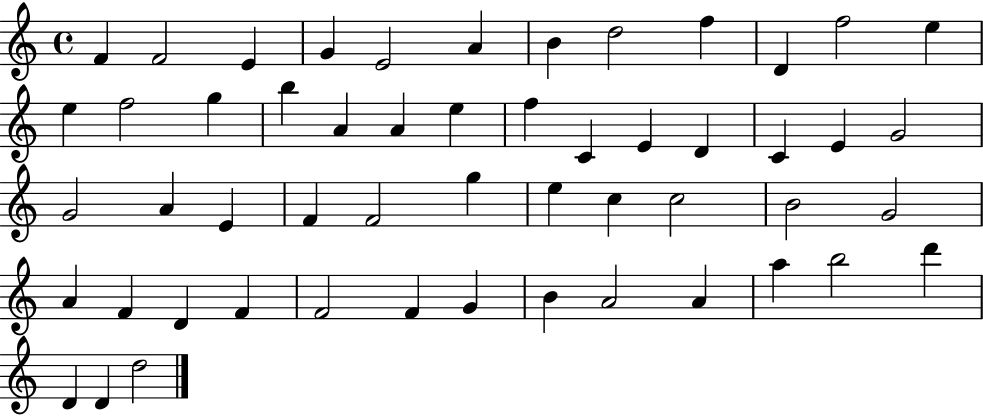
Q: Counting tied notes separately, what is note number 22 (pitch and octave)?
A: E4